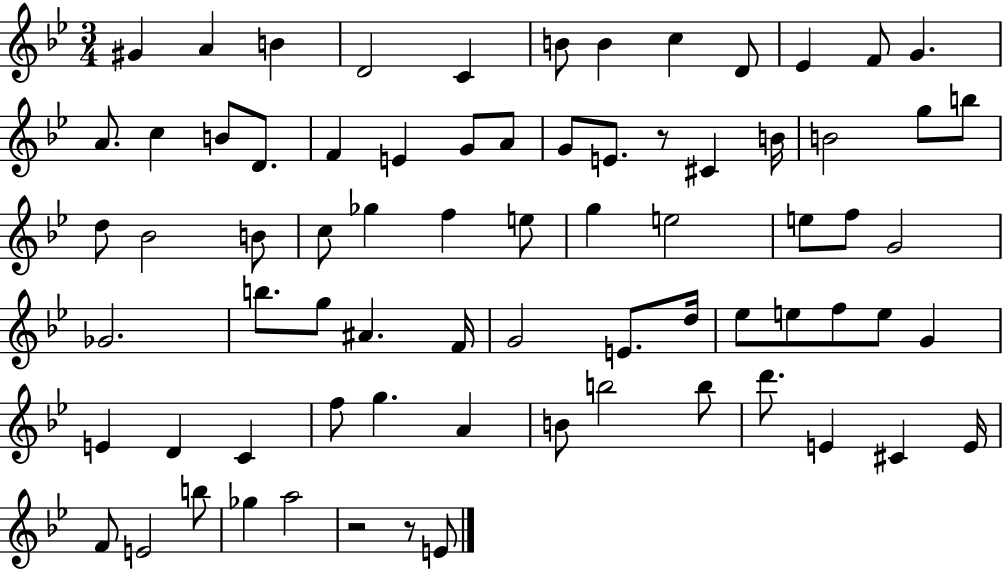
{
  \clef treble
  \numericTimeSignature
  \time 3/4
  \key bes \major
  gis'4 a'4 b'4 | d'2 c'4 | b'8 b'4 c''4 d'8 | ees'4 f'8 g'4. | \break a'8. c''4 b'8 d'8. | f'4 e'4 g'8 a'8 | g'8 e'8. r8 cis'4 b'16 | b'2 g''8 b''8 | \break d''8 bes'2 b'8 | c''8 ges''4 f''4 e''8 | g''4 e''2 | e''8 f''8 g'2 | \break ges'2. | b''8. g''8 ais'4. f'16 | g'2 e'8. d''16 | ees''8 e''8 f''8 e''8 g'4 | \break e'4 d'4 c'4 | f''8 g''4. a'4 | b'8 b''2 b''8 | d'''8. e'4 cis'4 e'16 | \break f'8 e'2 b''8 | ges''4 a''2 | r2 r8 e'8 | \bar "|."
}